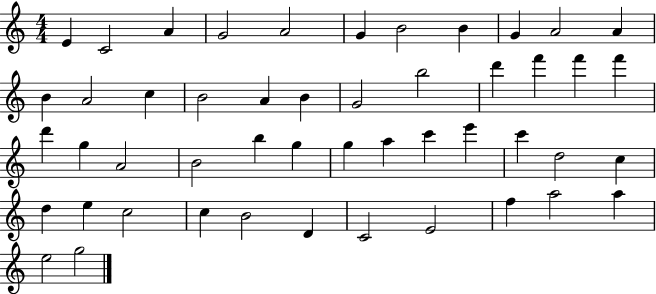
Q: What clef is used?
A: treble